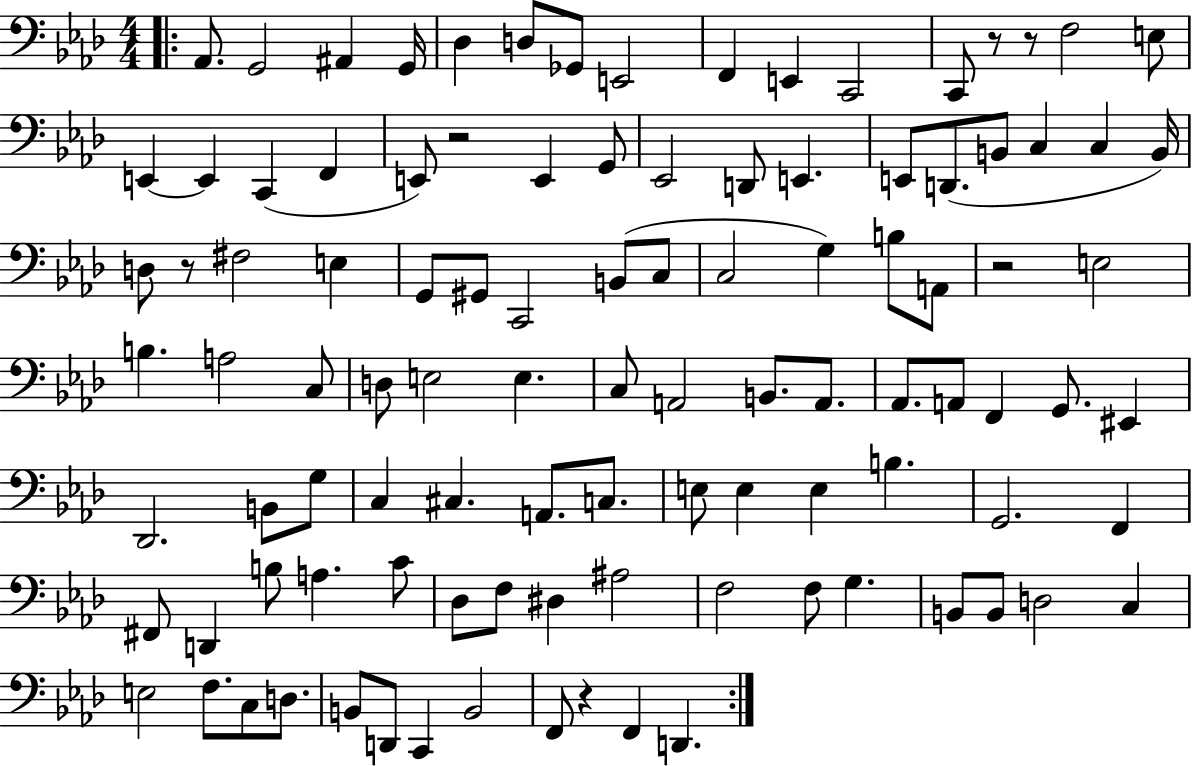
Ab2/e. G2/h A#2/q G2/s Db3/q D3/e Gb2/e E2/h F2/q E2/q C2/h C2/e R/e R/e F3/h E3/e E2/q E2/q C2/q F2/q E2/e R/h E2/q G2/e Eb2/h D2/e E2/q. E2/e D2/e. B2/e C3/q C3/q B2/s D3/e R/e F#3/h E3/q G2/e G#2/e C2/h B2/e C3/e C3/h G3/q B3/e A2/e R/h E3/h B3/q. A3/h C3/e D3/e E3/h E3/q. C3/e A2/h B2/e. A2/e. Ab2/e. A2/e F2/q G2/e. E#2/q Db2/h. B2/e G3/e C3/q C#3/q. A2/e. C3/e. E3/e E3/q E3/q B3/q. G2/h. F2/q F#2/e D2/q B3/e A3/q. C4/e Db3/e F3/e D#3/q A#3/h F3/h F3/e G3/q. B2/e B2/e D3/h C3/q E3/h F3/e. C3/e D3/e. B2/e D2/e C2/q B2/h F2/e R/q F2/q D2/q.